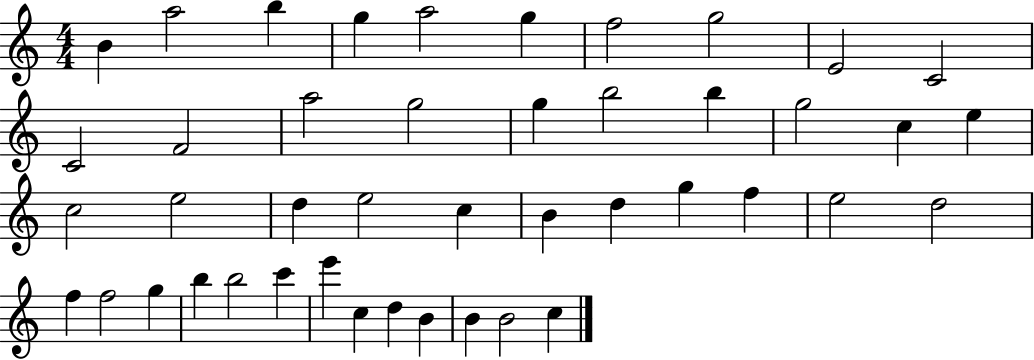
{
  \clef treble
  \numericTimeSignature
  \time 4/4
  \key c \major
  b'4 a''2 b''4 | g''4 a''2 g''4 | f''2 g''2 | e'2 c'2 | \break c'2 f'2 | a''2 g''2 | g''4 b''2 b''4 | g''2 c''4 e''4 | \break c''2 e''2 | d''4 e''2 c''4 | b'4 d''4 g''4 f''4 | e''2 d''2 | \break f''4 f''2 g''4 | b''4 b''2 c'''4 | e'''4 c''4 d''4 b'4 | b'4 b'2 c''4 | \break \bar "|."
}